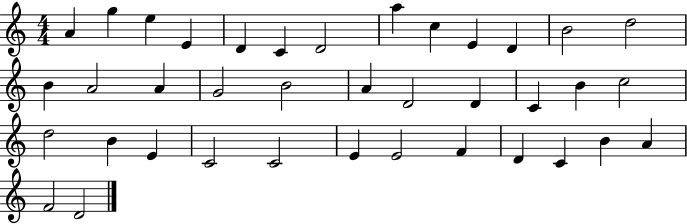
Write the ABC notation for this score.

X:1
T:
M:4/4
L:1/8
K:C
A2 g2 e2 E2 | D2 C2 D4 | a2 c2 E2 D2 | B4 d4 |
B2 A4 A2 | G4 B4 | A2 D4 D2 | C2 B2 c4 |
d4 B2 E2 | C4 C4 | E2 E4 F2 | D2 C2 B2 A2 |
F4 D4 |]